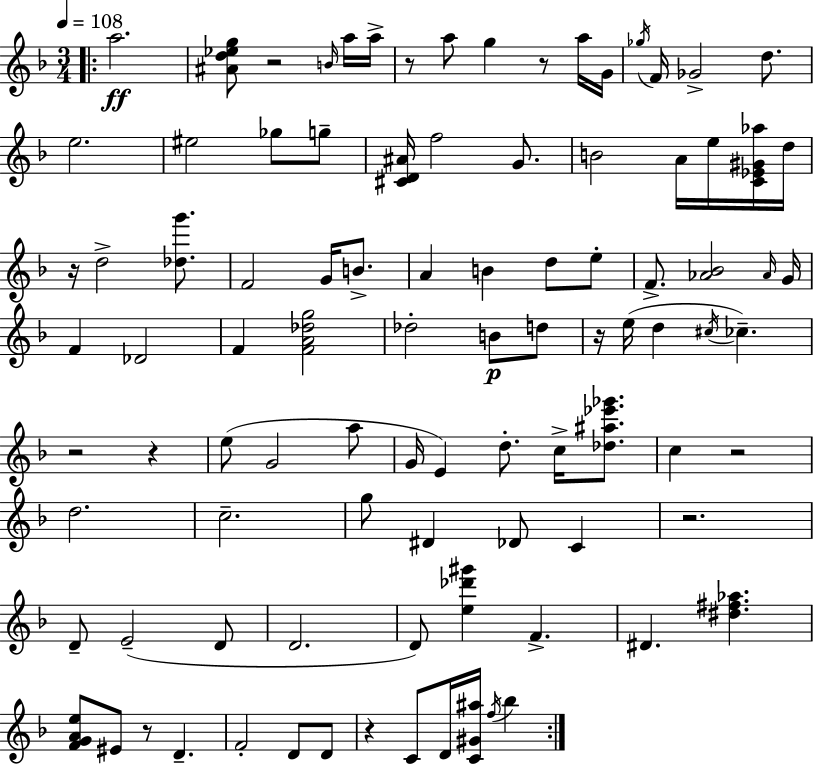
{
  \clef treble
  \numericTimeSignature
  \time 3/4
  \key d \minor
  \tempo 4 = 108
  \repeat volta 2 { \bar ".|:" a''2.\ff | <ais' d'' ees'' g''>8 r2 \grace { b'16 } a''16 a''16-> | r8 a''8 g''4 r8 a''16 g'16 | \acciaccatura { ges''16 } f'16 ges'2-> d''8. | \break e''2. | eis''2 ges''8 g''8-- | <cis' d' ais'>16 f''2 g'8. | b'2 a'16 e''16 <c' ees' gis' aes''>16 d''16 | \break r16 d''2-> <des'' g'''>8. | f'2 g'16 b'8.-> | a'4 b'4 d''8 e''8-. | f'8.-> <aes' bes'>2 \grace { aes'16 } g'16 | \break f'4 des'2 | f'4 <f' a' des'' g''>2 | des''2-. b'8\p d''8 | r16 e''16( d''4 \acciaccatura { cis''16 }) ces''4.-- | \break r2 r4 | e''8( g'2 a''8 | g'16 e'4) d''8.-. c''16-> <des'' ais'' ees''' ges'''>8. | c''4 r2 | \break d''2. | c''2.-- | g''8 dis'4 des'8 c'4 | r2. | \break d'8-- e'2--( d'8 | d'2. | d'8) <e'' des''' gis'''>4 f'4.-> | dis'4. <dis'' fis'' aes''>4. | \break <f' g' a' e''>8 eis'8 r8 d'4.-- | f'2-. d'8 d'8 | r4 c'8 d'16 <c' gis' ais''>16 \acciaccatura { f''16 } bes''4 | }
}